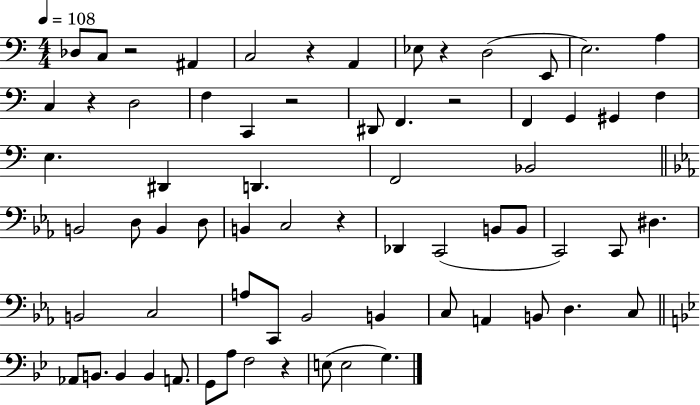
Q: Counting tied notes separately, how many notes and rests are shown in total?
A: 68